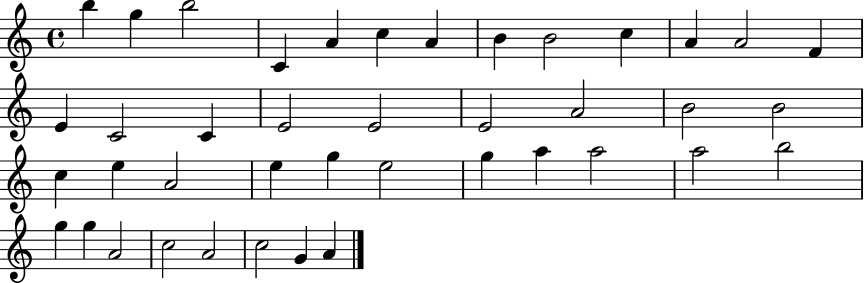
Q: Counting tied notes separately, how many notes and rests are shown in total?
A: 41